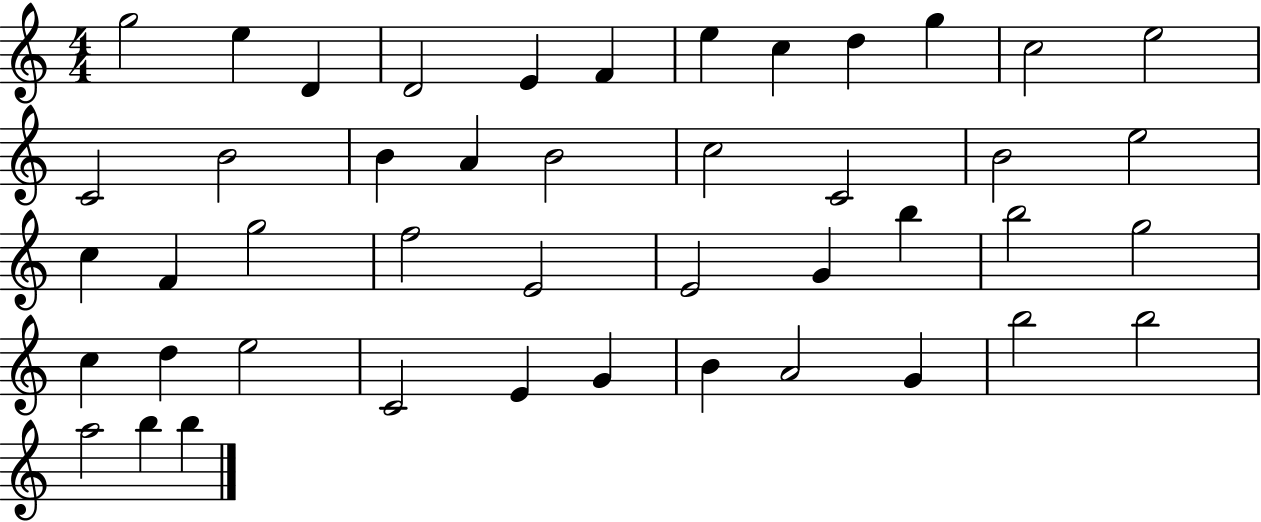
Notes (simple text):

G5/h E5/q D4/q D4/h E4/q F4/q E5/q C5/q D5/q G5/q C5/h E5/h C4/h B4/h B4/q A4/q B4/h C5/h C4/h B4/h E5/h C5/q F4/q G5/h F5/h E4/h E4/h G4/q B5/q B5/h G5/h C5/q D5/q E5/h C4/h E4/q G4/q B4/q A4/h G4/q B5/h B5/h A5/h B5/q B5/q